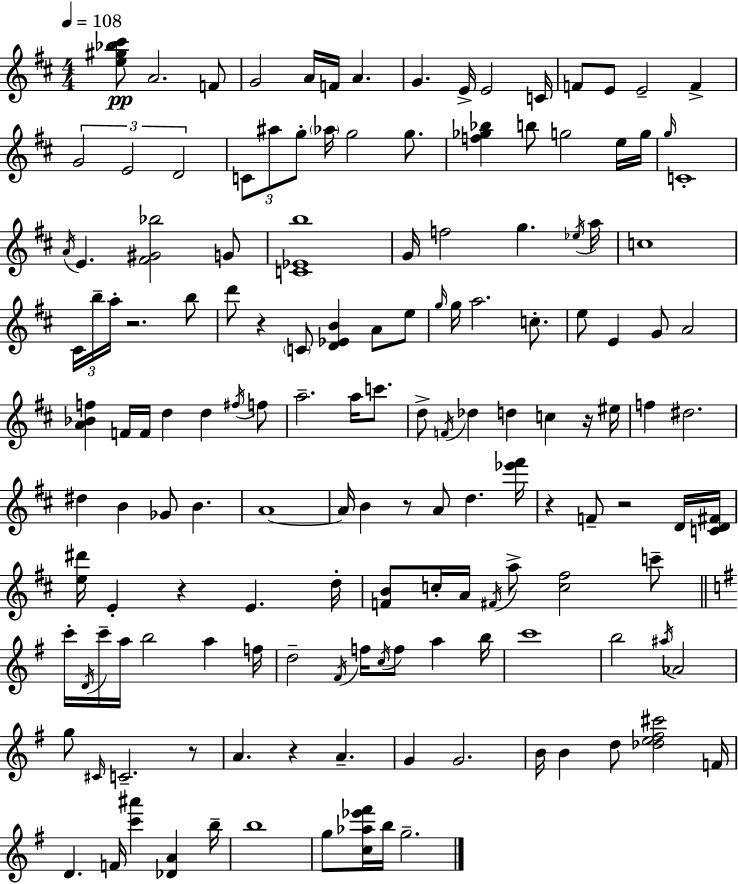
{
  \clef treble
  \numericTimeSignature
  \time 4/4
  \key d \major
  \tempo 4 = 108
  <e'' gis'' bes'' cis'''>8\pp a'2. f'8 | g'2 a'16 f'16 a'4. | g'4. e'16-> e'2 c'16 | f'8 e'8 e'2-- f'4-> | \break \tuplet 3/2 { g'2 e'2 d'2 } | \tuplet 3/2 { c'8 ais''8 g''8-. } \parenthesize aes''16 g''2 g''8. | <f'' ges'' bes''>4 b''8 g''2 e''16 g''16 | \grace { g''16 } c'1-. | \break \acciaccatura { a'16 } e'4. <fis' gis' bes''>2 g'8 | <c' ees' b''>1 | g'16 f''2 g''4. \acciaccatura { ees''16 } a''16 | c''1 | \break \tuplet 3/2 { cis'16 b''16-- a''16-. } r2. b''8 | d'''8 r4 \parenthesize c'8 <d' ees' b'>4 a'8 e''8 | \grace { g''16 } g''16 a''2. c''8.-. | e''8 e'4 g'8 a'2 | \break <a' bes' f''>4 f'16 f'16 d''4 d''4 \acciaccatura { fis''16 } f''8 | a''2.-- a''16 c'''8. | d''8-> \acciaccatura { f'16 } des''4 d''4 c''4 r16 eis''16 | f''4 dis''2. | \break dis''4 b'4 ges'8 b'4. | a'1~ | a'16 b'4 r8 a'8 d''4. <ees''' fis'''>16 | r4 f'8-- r2 d'16 <c' d' fis'>16 | \break <e'' dis'''>16 e'4-. r4 e'4. d''16-. | <f' b'>8 c''16-. a'16 \acciaccatura { fis'16 } a''8-> <c'' fis''>2 c'''8-- | \bar "||" \break \key g \major c'''16-. \acciaccatura { d'16 } c'''16-- a''16 b''2 a''4 f''16 | d''2-- \acciaccatura { fis'16 } f''16 \acciaccatura { c''16 } f''8 a''4 b''16 | c'''1 | b''2 \acciaccatura { ais''16 } aes'2 | \break g''8 \grace { cis'16 } c'2.-- r8 | a'4. r4 a'4.-- | g'4 g'2. | b'16 b'4 d''8 <des'' e'' fis'' cis'''>2 f'16 | \break d'4. f'16 <c''' ais'''>4 <des' a'>4 b''16-- | b''1 | g''8 <c'' aes'' ees''' fis'''>16 b''16 g''2.-- | \bar "|."
}